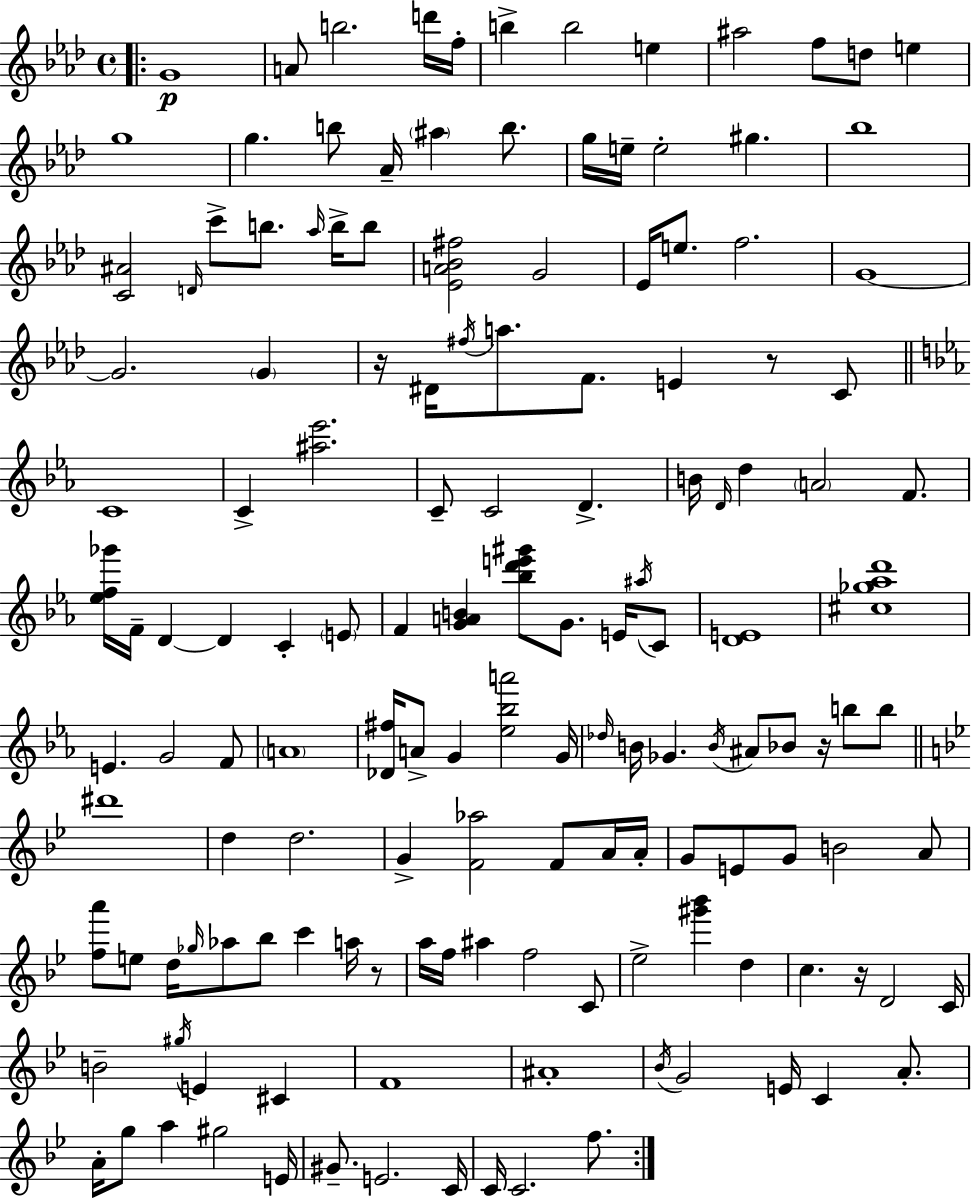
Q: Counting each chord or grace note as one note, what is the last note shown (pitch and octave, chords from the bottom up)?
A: F5